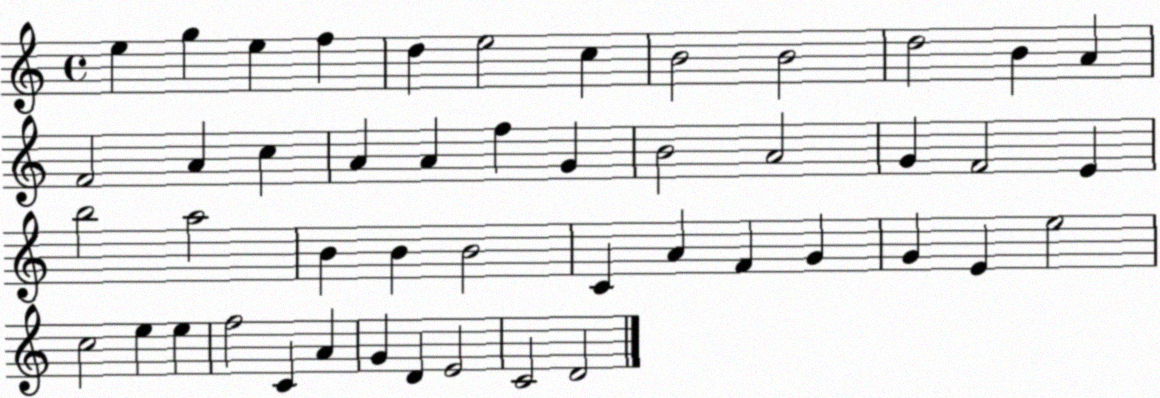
X:1
T:
M:C
L:1/8
K:C
e2 g2 e2 f2 | d2 e4 c2 | B4 B4 | d4 B2 A2 |
F4 A2 c2 | A2 A2 f2 G2 | B4 A4 | G2 F4 E2 |
b4 a4 | B2 B2 B4 | C2 A2 F2 G2 | G2 E2 e4 |
c4 e2 e2 | f4 C2 A2 | G2 D2 E4 | C4 D4 |]